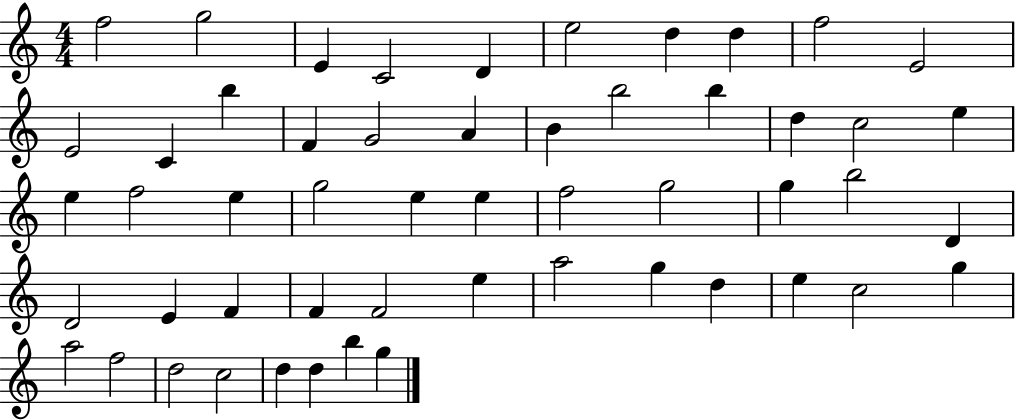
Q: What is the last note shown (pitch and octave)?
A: G5